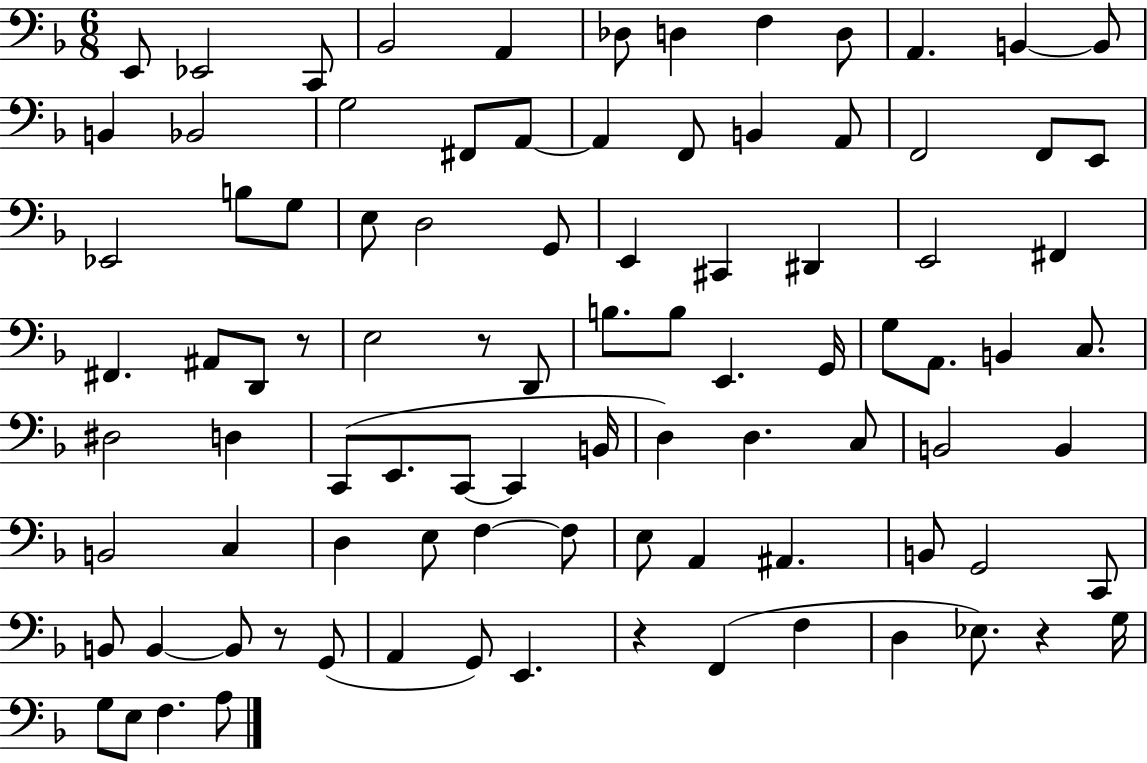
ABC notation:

X:1
T:
M:6/8
L:1/8
K:F clef=bass
E,, _E,,4 C,, | B,,4 A,,2 | _D, =D,2 F,2 =D, | A,,3 =B,,2- =B,, |
=B,,2 _B,,4 | G,4 ^F,, A,,- | A,,2 F,, =B,,2 A,, | F,,4 F,, E,, |
_E,,4 =B, G, | E, D,4 G,, | E,,2 ^C,,2 ^D,,2 | E,,4 ^F,,2 |
^F,,3 ^A,, D,, z | E,4 z D,, | =B,3/2 =B, E,,3 G,,/2 | G, A,,3/2 =B,,2 C,3/2 |
^D,4 =D,2 | (C,, E,,3/2 C,,- C,,2 =B,,/2 | D,2) D,3 C, | =B,,4 =B,,2 |
=B,,4 C,2 | D,2 E, F,2- F, | E, A,,2 ^A,,3 | =B,, G,,4 C,, |
=B,, =B,,2- =B,, z (G,, | A,,2 G,,) E,,3 | z2 (F,,2 F,2 | D,2 _E,3/2) z2 G,/2 |
G, E, F,3 A, |]